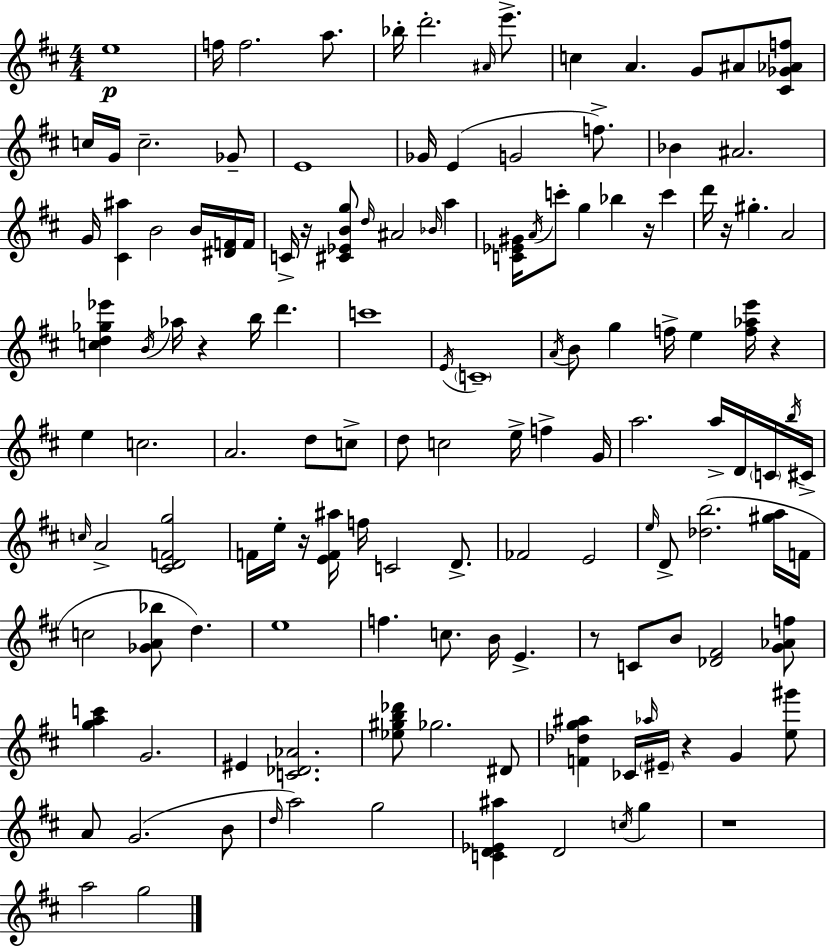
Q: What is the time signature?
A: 4/4